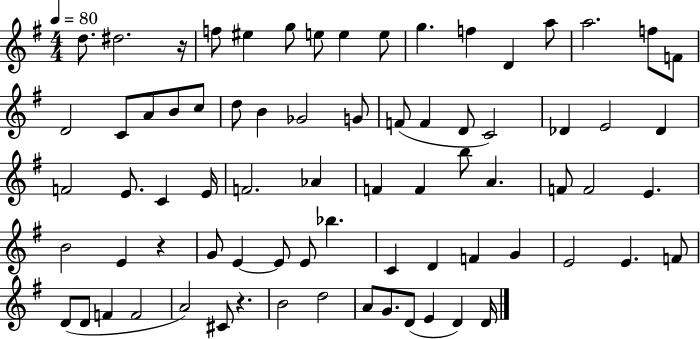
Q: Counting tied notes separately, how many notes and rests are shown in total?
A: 75